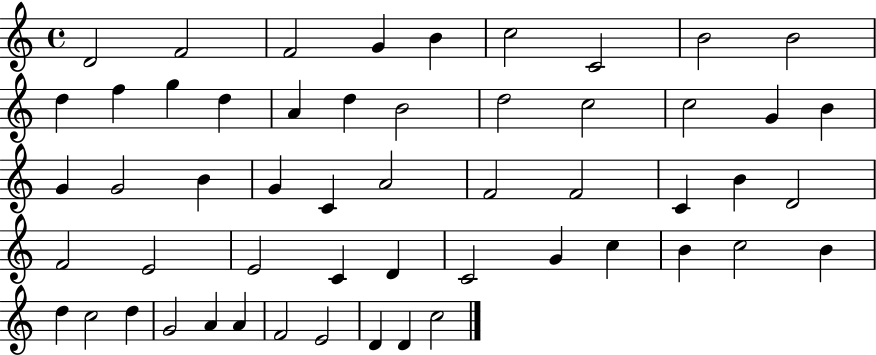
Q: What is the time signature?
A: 4/4